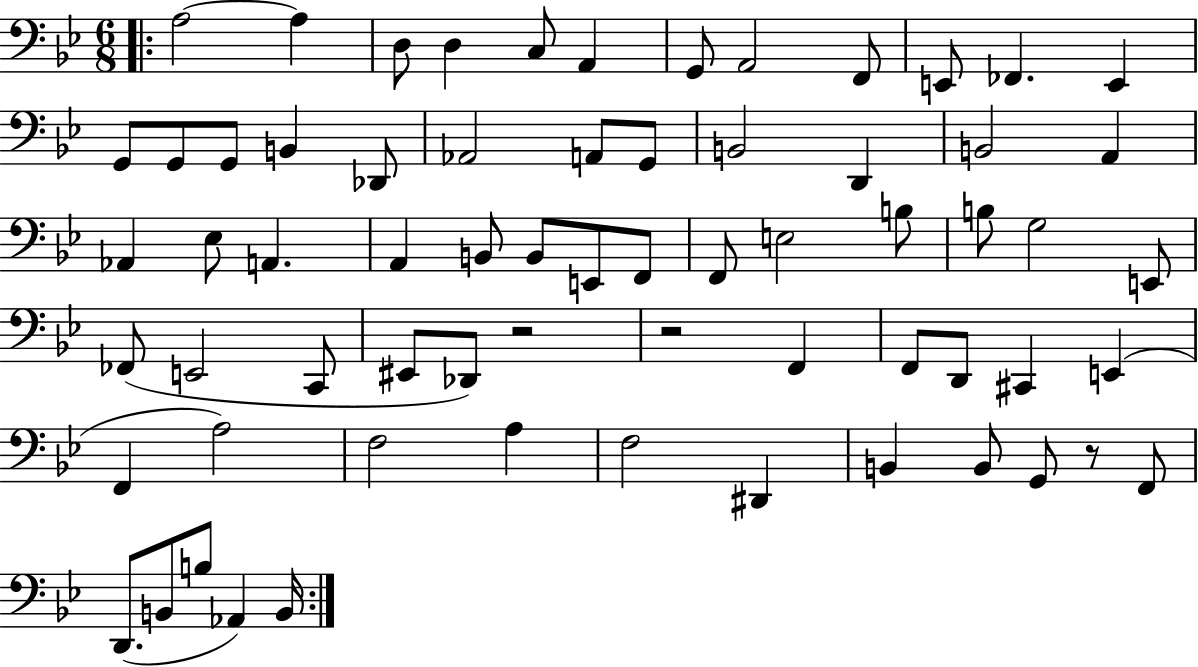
A3/h A3/q D3/e D3/q C3/e A2/q G2/e A2/h F2/e E2/e Fb2/q. E2/q G2/e G2/e G2/e B2/q Db2/e Ab2/h A2/e G2/e B2/h D2/q B2/h A2/q Ab2/q Eb3/e A2/q. A2/q B2/e B2/e E2/e F2/e F2/e E3/h B3/e B3/e G3/h E2/e Fb2/e E2/h C2/e E#2/e Db2/e R/h R/h F2/q F2/e D2/e C#2/q E2/q F2/q A3/h F3/h A3/q F3/h D#2/q B2/q B2/e G2/e R/e F2/e D2/e. B2/e B3/e Ab2/q B2/s